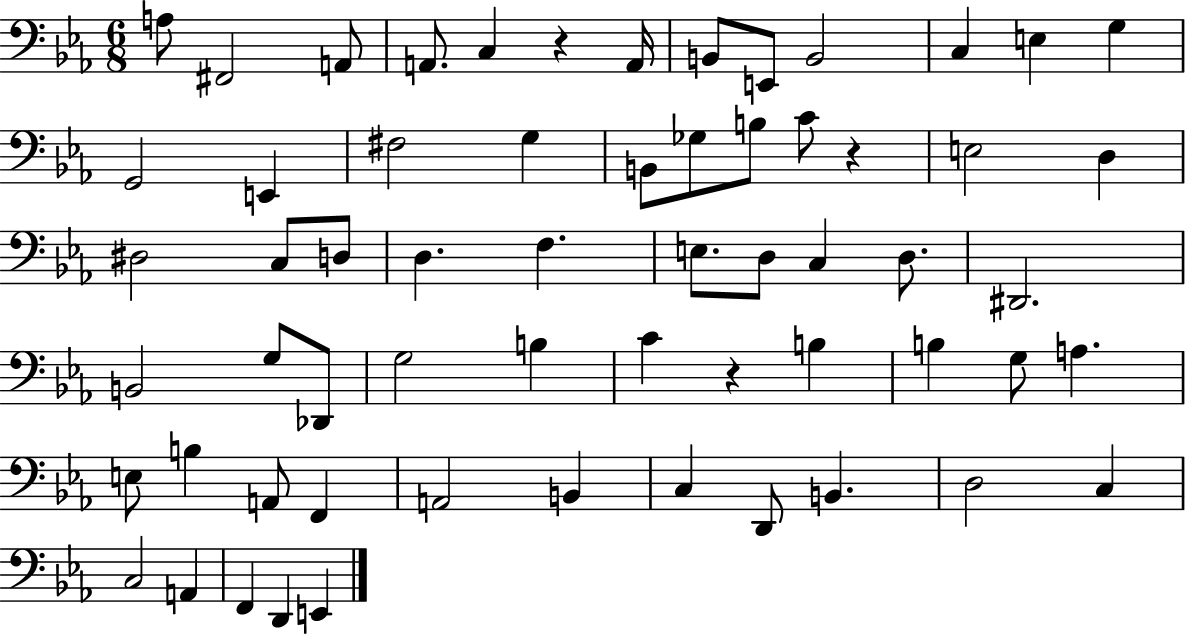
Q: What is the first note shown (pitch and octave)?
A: A3